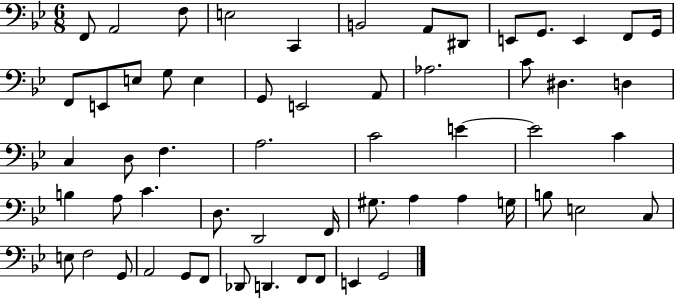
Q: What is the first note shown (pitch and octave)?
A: F2